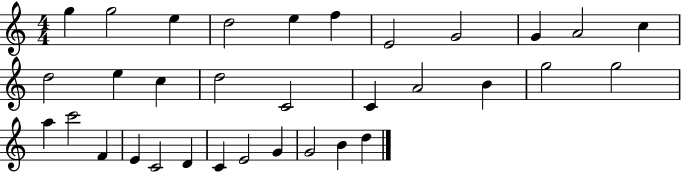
X:1
T:
M:4/4
L:1/8
K:C
g2 g4 e2 | d4 e2 f2 | E4 G4 | G2 A4 c2 |
d4 e2 c2 | d4 C4 | C2 A4 B2 | g4 g4 |
a2 c'4 F2 | E2 C4 D2 | C2 E4 G2 | G4 B2 d2 |]